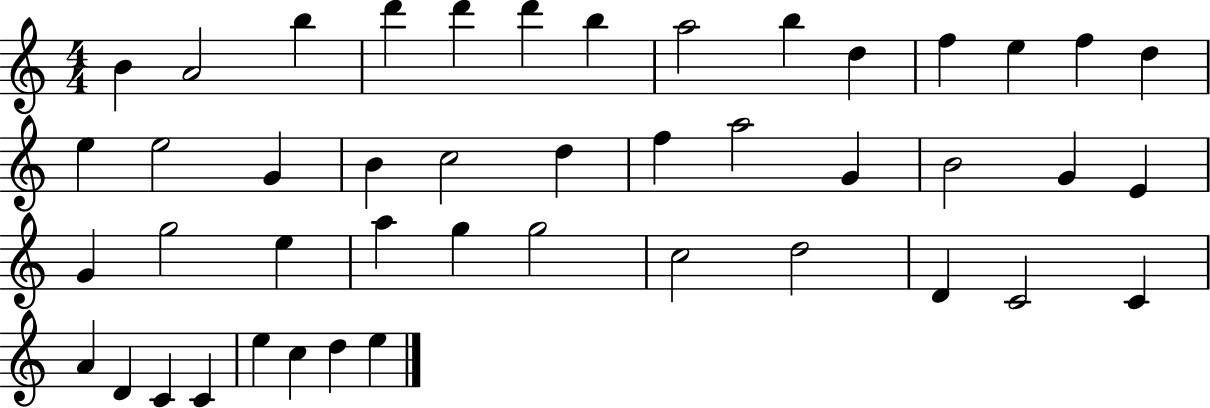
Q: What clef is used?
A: treble